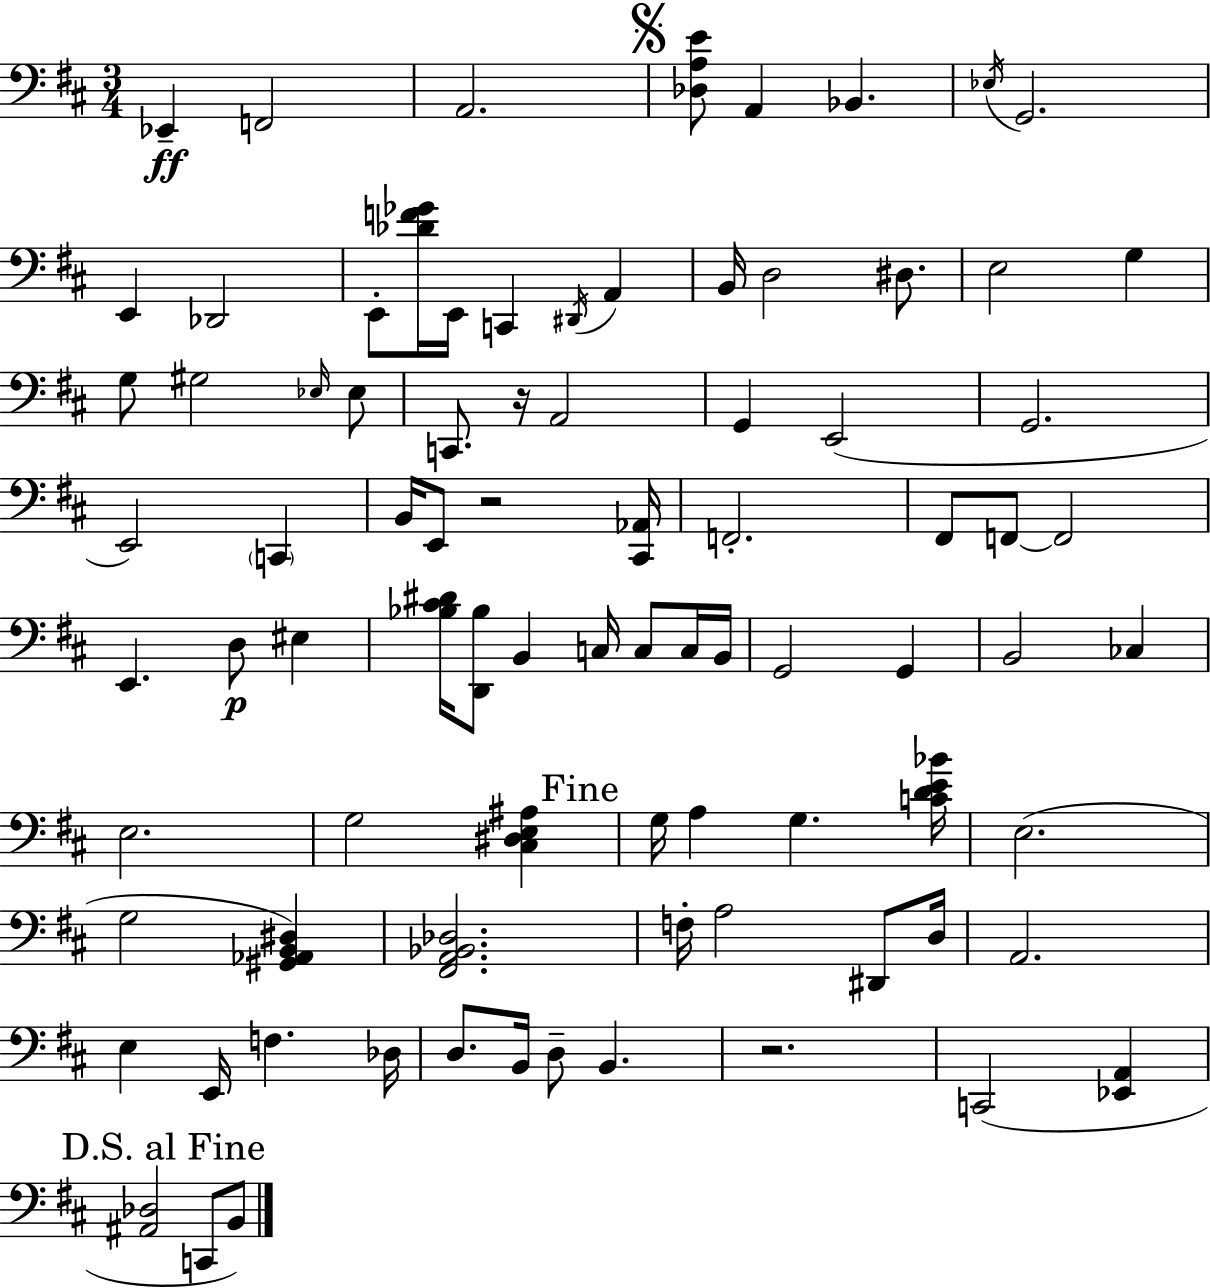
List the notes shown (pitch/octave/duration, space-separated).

Eb2/q F2/h A2/h. [Db3,A3,E4]/e A2/q Bb2/q. {Eb3/s} G2/h. E2/q Db2/h E2/e [Db4,F4,Gb4]/s E2/s C2/q {D#2/s} A2/q B2/s D3/h D#3/e. E3/h G3/q G3/e G#3/h {Eb3/s} Eb3/e C2/e. R/s A2/h G2/q E2/h G2/h. E2/h C2/q B2/s E2/e R/h [C#2,Ab2]/s F2/h. F#2/e F2/e F2/h E2/q. D3/e E#3/q [Bb3,C#4,D#4]/s [D2,Bb3]/e B2/q C3/s C3/e C3/s B2/s G2/h G2/q B2/h Cb3/q E3/h. G3/h [C#3,D#3,E3,A#3]/q G3/s A3/q G3/q. [C4,D4,E4,Bb4]/s E3/h. G3/h [G#2,Ab2,B2,D#3]/q [F#2,A2,Bb2,Db3]/h. F3/s A3/h D#2/e D3/s A2/h. E3/q E2/s F3/q. Db3/s D3/e. B2/s D3/e B2/q. R/h. C2/h [Eb2,A2]/q [A#2,Db3]/h C2/e B2/e